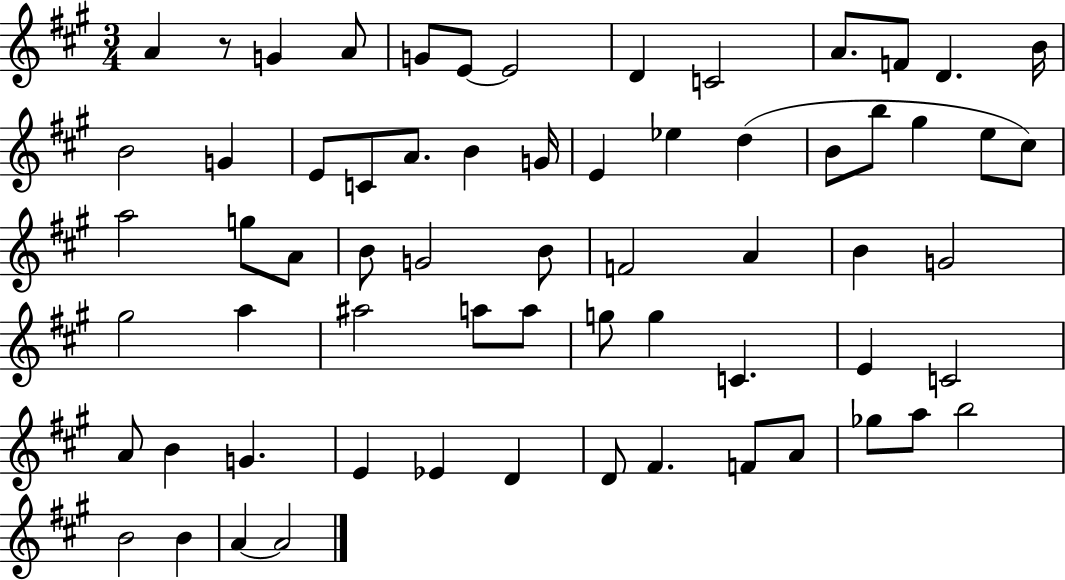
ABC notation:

X:1
T:
M:3/4
L:1/8
K:A
A2 z =G2 A | =G E- E4 | D2 =C4 | A3/2 =F D3 B/2 |
B4 =G2 | E =C A3/2 B2 =G/2 | E2 _e2 (d2 | B b g2 e c) |
a4 =g A | B =G4 B | =F4 A2 | B2 =G4 |
g4 a2 | ^a4 =a =a | =g =g2 =C3 | E2 =C4 |
A B2 =G3 | E2 _E2 D2 | D F3 =F A | _g a b4 |
B4 B2 | A2- A4 |]